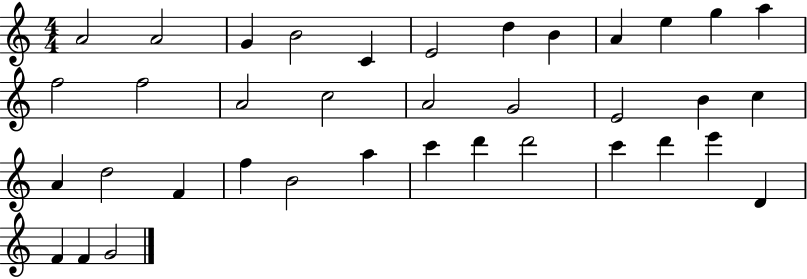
A4/h A4/h G4/q B4/h C4/q E4/h D5/q B4/q A4/q E5/q G5/q A5/q F5/h F5/h A4/h C5/h A4/h G4/h E4/h B4/q C5/q A4/q D5/h F4/q F5/q B4/h A5/q C6/q D6/q D6/h C6/q D6/q E6/q D4/q F4/q F4/q G4/h